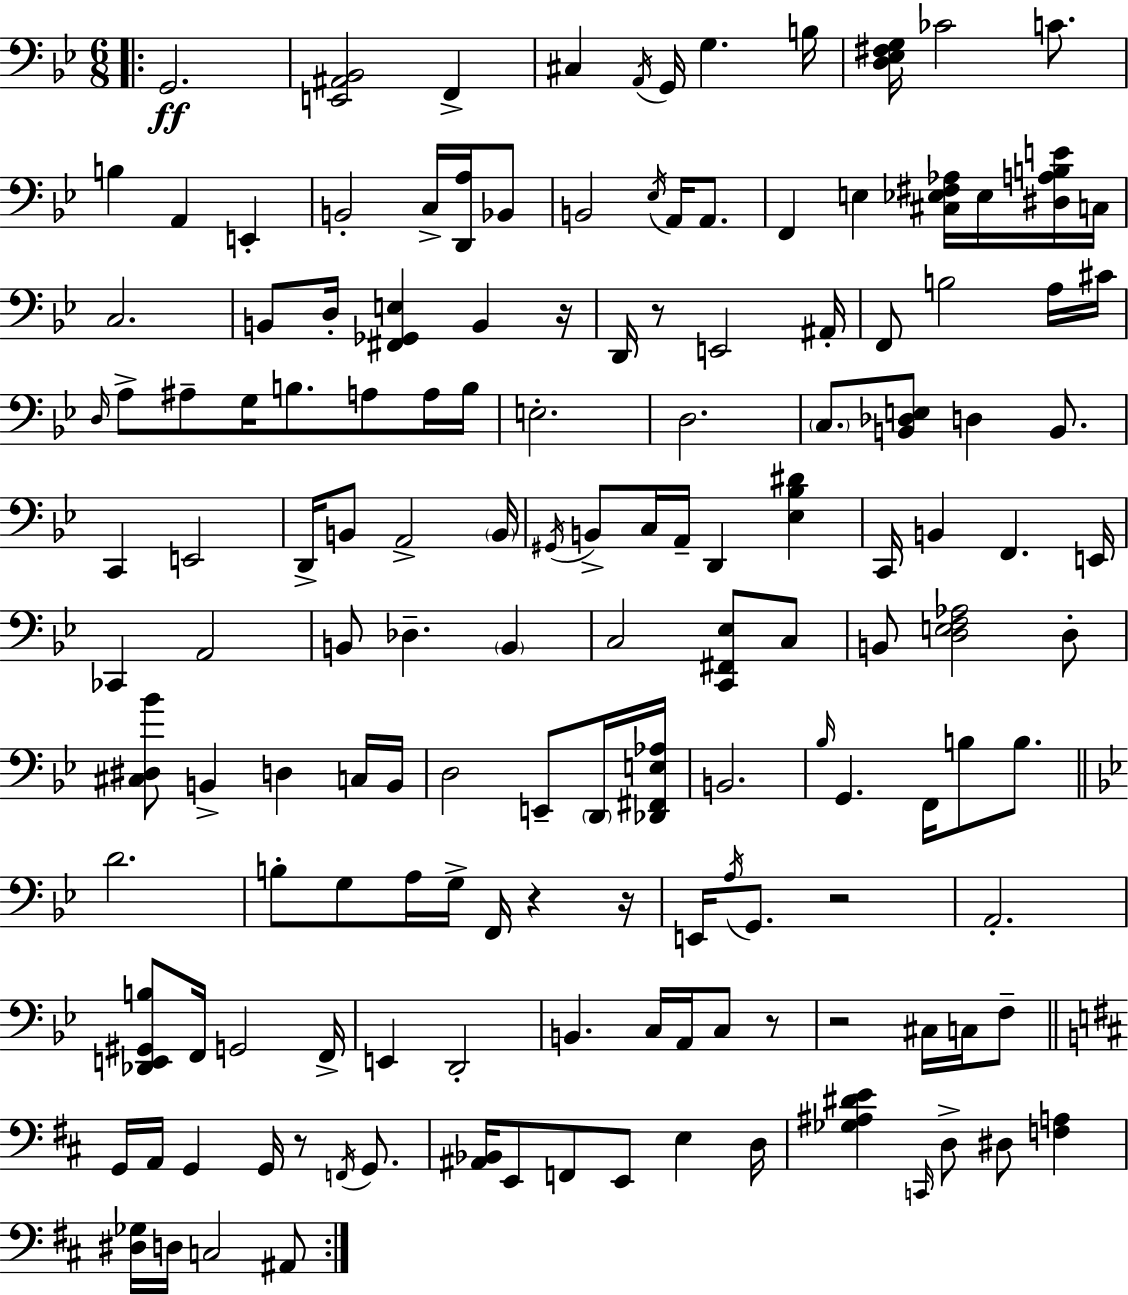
{
  \clef bass
  \numericTimeSignature
  \time 6/8
  \key bes \major
  \repeat volta 2 { \bar ".|:" g,2.\ff | <e, ais, bes,>2 f,4-> | cis4 \acciaccatura { a,16 } g,16 g4. b16 | <d ees fis g>16 ces'2 c'8. | \break b4 a,4 e,4-. | b,2-. c16-> <d, a>16 bes,8 | b,2 \acciaccatura { ees16 } a,16 a,8. | f,4 e4 <cis ees fis aes>16 ees16 <dis a b e'>16 c16 | \break c2. | b,8 d16-. <fis, ges, e>4 b,4 r16 | d,16 r8 e,2 ais,16-. | f,8 b2 a16 cis'16 | \break \grace { d16 } a8-> ais8-- g16 b8. a8 a16 b16 | e2.-. | d2. | \parenthesize c8. <b, des e>8 d4 b,8. | \break c,4 e,2 | d,16-> b,8 a,2-> \parenthesize b,16 | \acciaccatura { gis,16 } b,8-> c16 a,16-- d,4 <ees bes dis'>4 | c,16 b,4 f,4. e,16 | \break ces,4 a,2 | b,8 des4.-- \parenthesize b,4 | c2 <c, fis, ees>8 c8 | b,8 <d e f aes>2 d8-. | \break <cis dis bes'>8 b,4-> d4 c16 b,16 | d2 e,8-- \parenthesize d,16 <des, fis, e aes>16 | b,2. | \grace { bes16 } g,4. f,16 b8 b8. | \break \bar "||" \break \key bes \major d'2. | b8-. g8 a16 g16-> f,16 r4 r16 | e,16 \acciaccatura { a16 } g,8. r2 | a,2.-. | \break <des, e, gis, b>8 f,16 g,2 f,16-> | e,4 d,2-. | b,4. c16 a,16 c8 r8 | r2 cis16 c16 f8-- | \break \bar "||" \break \key d \major g,16 a,16 g,4 g,16 r8 \acciaccatura { f,16 } g,8. | <ais, bes,>16 e,8 f,8 e,8 e4 d16 | <ges ais dis' e'>4 \grace { c,16 } d8-> dis8 <f a>4 | <dis ges>16 d16 c2 ais,8 | \break }
}